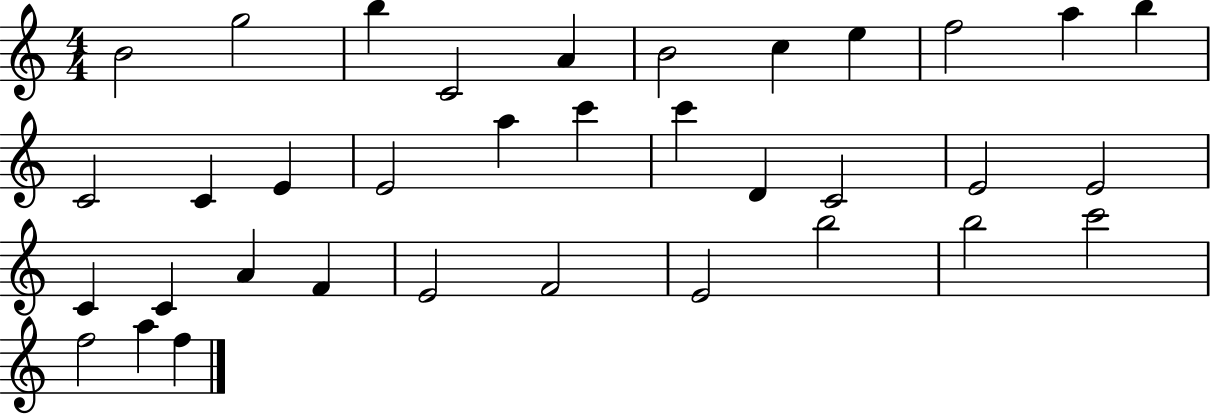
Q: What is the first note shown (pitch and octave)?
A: B4